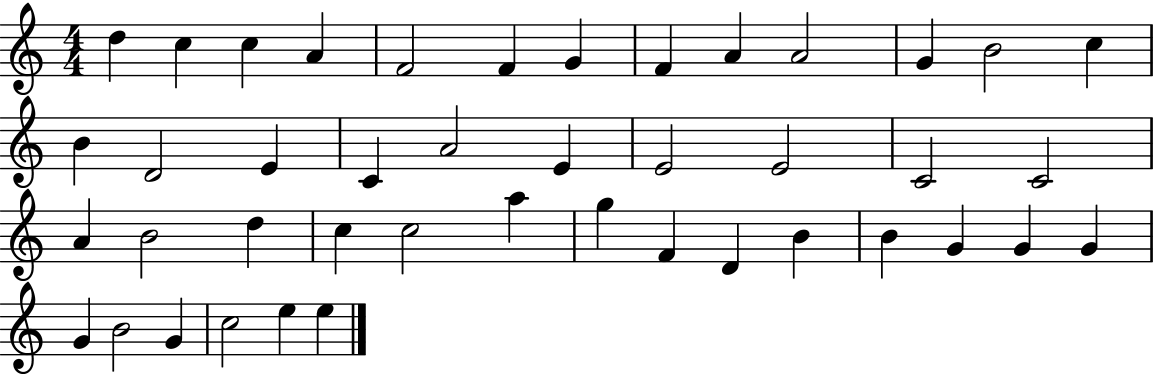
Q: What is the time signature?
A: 4/4